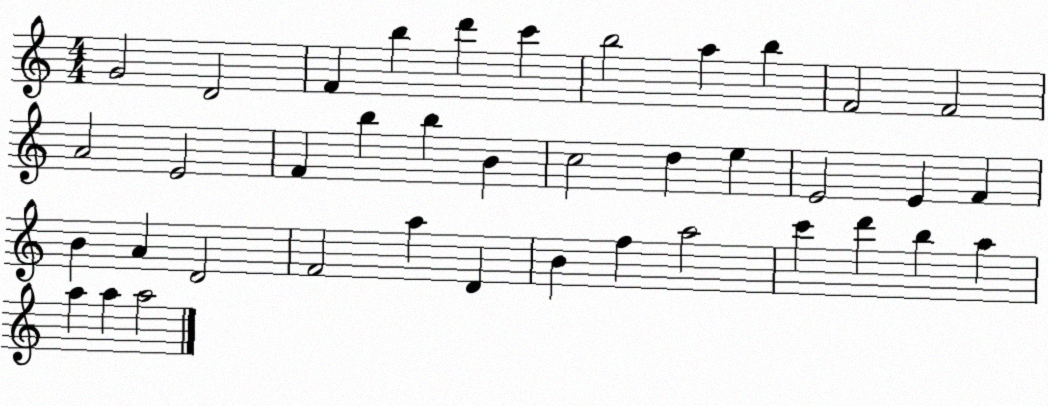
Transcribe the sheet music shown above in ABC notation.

X:1
T:
M:4/4
L:1/8
K:C
G4 D4 | F2 b2 d'2 c'2 | b4 a2 b2 | F4 F4 |
A4 E4 | F2 b2 b2 B2 | c4 d2 e2 | E4 E2 F2 |
B2 A2 D4 | F4 a2 D2 | B2 f2 a4 | c'2 d'2 b2 a2 |
a2 a2 a4 |]